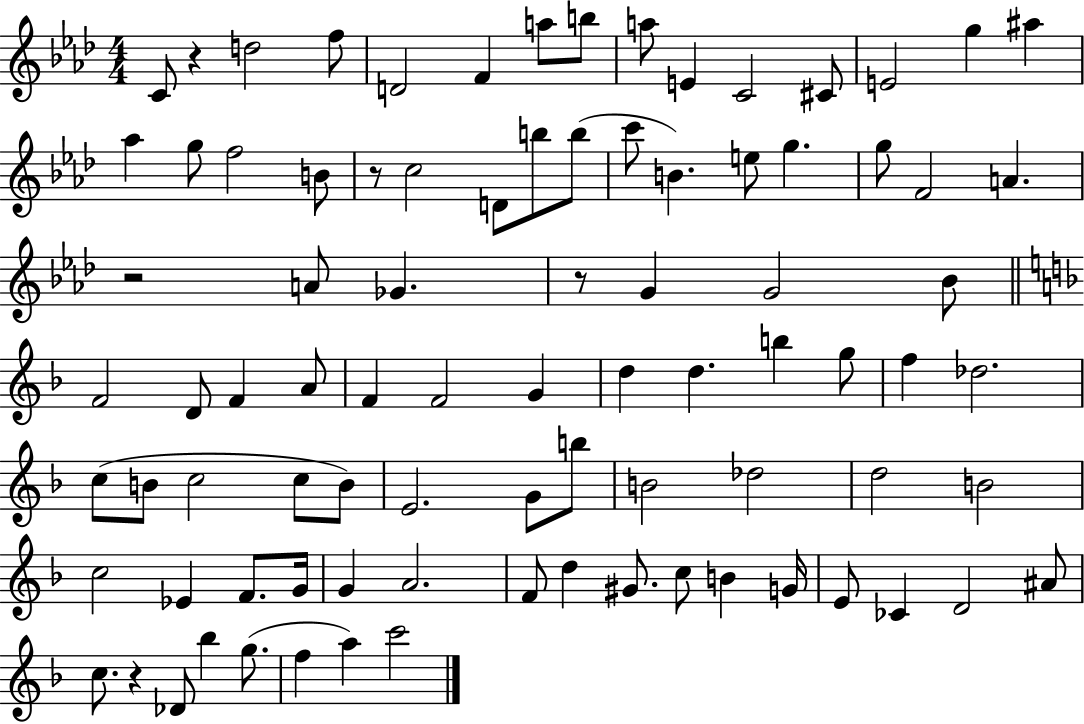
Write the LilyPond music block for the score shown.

{
  \clef treble
  \numericTimeSignature
  \time 4/4
  \key aes \major
  c'8 r4 d''2 f''8 | d'2 f'4 a''8 b''8 | a''8 e'4 c'2 cis'8 | e'2 g''4 ais''4 | \break aes''4 g''8 f''2 b'8 | r8 c''2 d'8 b''8 b''8( | c'''8 b'4.) e''8 g''4. | g''8 f'2 a'4. | \break r2 a'8 ges'4. | r8 g'4 g'2 bes'8 | \bar "||" \break \key f \major f'2 d'8 f'4 a'8 | f'4 f'2 g'4 | d''4 d''4. b''4 g''8 | f''4 des''2. | \break c''8( b'8 c''2 c''8 b'8) | e'2. g'8 b''8 | b'2 des''2 | d''2 b'2 | \break c''2 ees'4 f'8. g'16 | g'4 a'2. | f'8 d''4 gis'8. c''8 b'4 g'16 | e'8 ces'4 d'2 ais'8 | \break c''8. r4 des'8 bes''4 g''8.( | f''4 a''4) c'''2 | \bar "|."
}